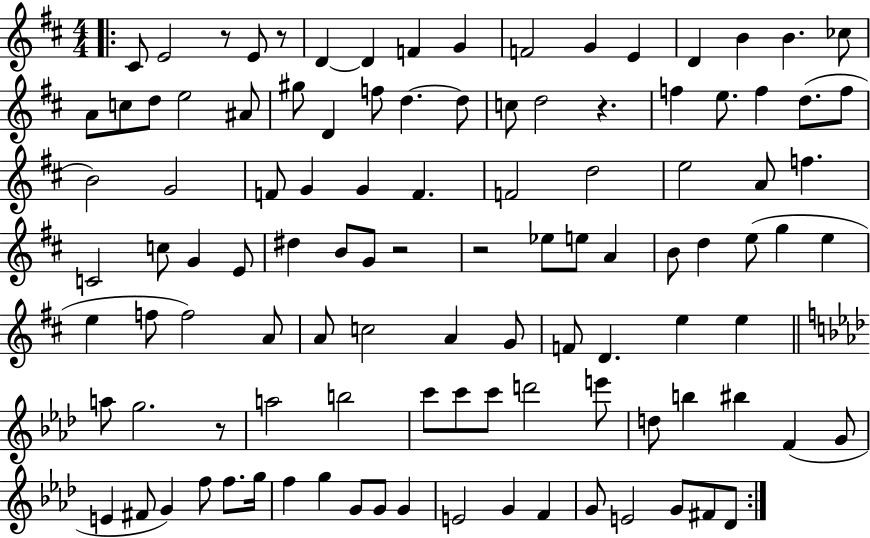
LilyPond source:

{
  \clef treble
  \numericTimeSignature
  \time 4/4
  \key d \major
  \repeat volta 2 { \bar ".|:" cis'8 e'2 r8 e'8 r8 | d'4~ d'4 f'4 g'4 | f'2 g'4 e'4 | d'4 b'4 b'4. ces''8 | \break a'8 c''8 d''8 e''2 ais'8 | gis''8 d'4 f''8 d''4.~ d''8 | c''8 d''2 r4. | f''4 e''8. f''4 d''8.( f''8 | \break b'2) g'2 | f'8 g'4 g'4 f'4. | f'2 d''2 | e''2 a'8 f''4. | \break c'2 c''8 g'4 e'8 | dis''4 b'8 g'8 r2 | r2 ees''8 e''8 a'4 | b'8 d''4 e''8( g''4 e''4 | \break e''4 f''8 f''2) a'8 | a'8 c''2 a'4 g'8 | f'8 d'4. e''4 e''4 | \bar "||" \break \key f \minor a''8 g''2. r8 | a''2 b''2 | c'''8 c'''8 c'''8 d'''2 e'''8 | d''8 b''4 bis''4 f'4( g'8 | \break e'4 fis'8 g'4) f''8 f''8. g''16 | f''4 g''4 g'8 g'8 g'4 | e'2 g'4 f'4 | g'8 e'2 g'8 fis'8 des'8 | \break }
}